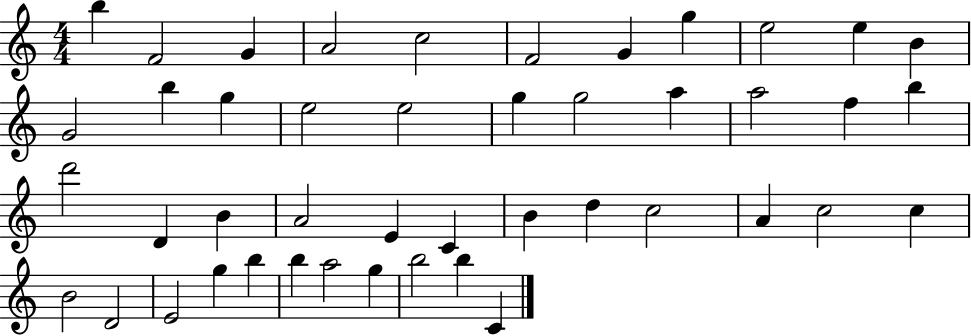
B5/q F4/h G4/q A4/h C5/h F4/h G4/q G5/q E5/h E5/q B4/q G4/h B5/q G5/q E5/h E5/h G5/q G5/h A5/q A5/h F5/q B5/q D6/h D4/q B4/q A4/h E4/q C4/q B4/q D5/q C5/h A4/q C5/h C5/q B4/h D4/h E4/h G5/q B5/q B5/q A5/h G5/q B5/h B5/q C4/q